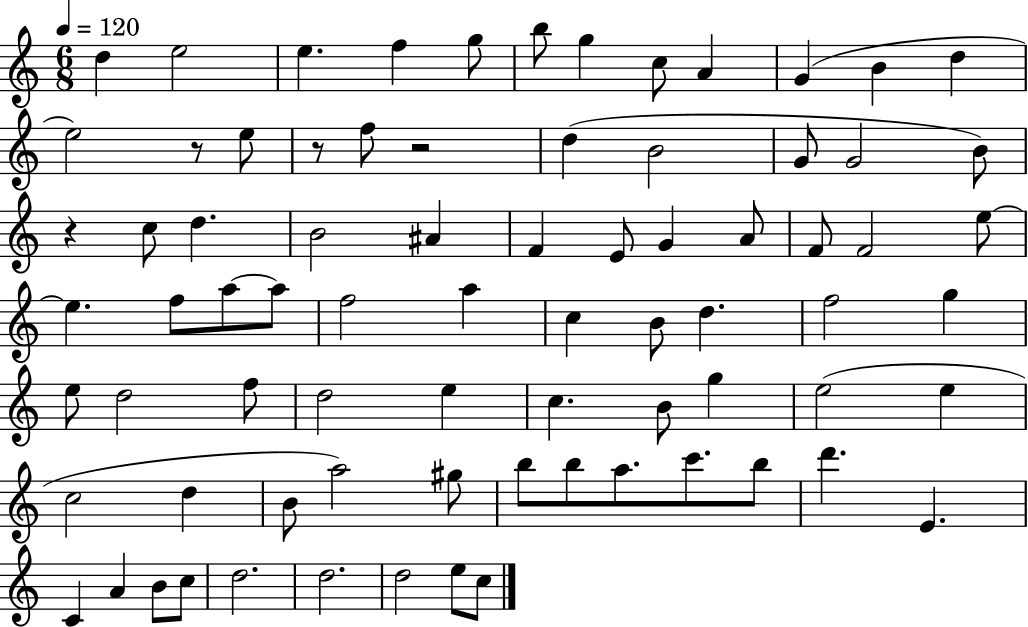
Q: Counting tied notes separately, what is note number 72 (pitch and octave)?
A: E5